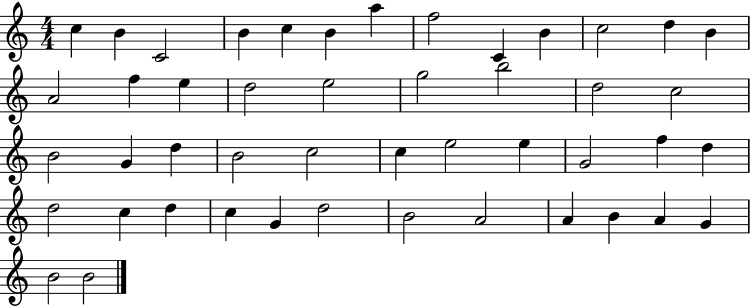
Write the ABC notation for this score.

X:1
T:
M:4/4
L:1/8
K:C
c2 B2 C4 | B2 c2 B2 a2 | f4 C2 B2 | c4 d2 B2 |
A4 f2 e2 | d4 e4 | g4 b4 | d4 c4 |
B4 G2 d2 | B4 c4 | c2 e4 e2 | G4 f2 d2 |
d4 c2 d2 | c2 G2 d4 | B4 A4 | A2 B2 A2 G2 |
B4 B4 |]